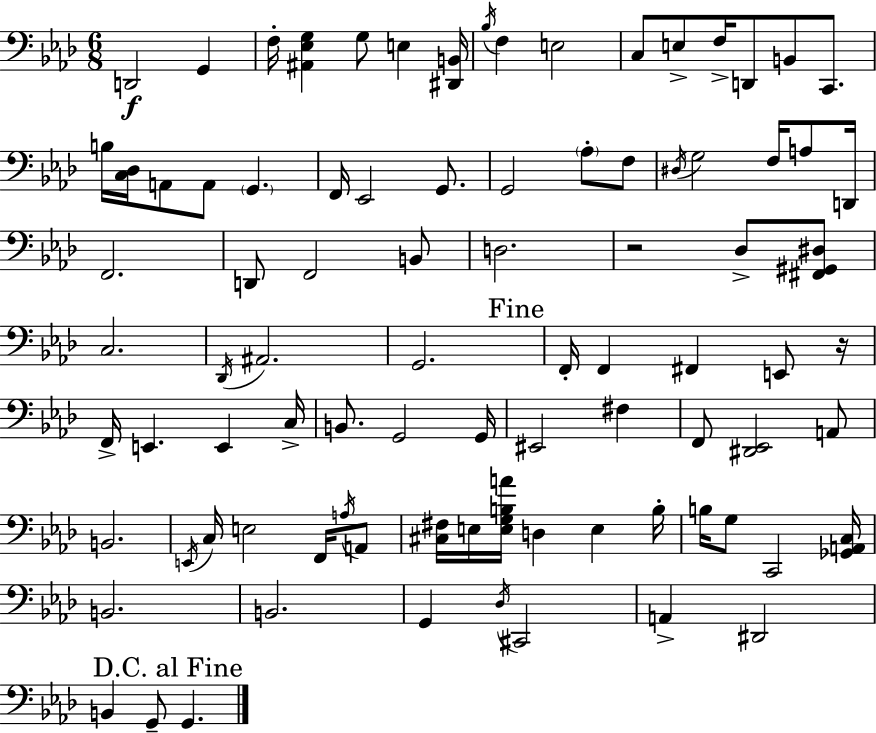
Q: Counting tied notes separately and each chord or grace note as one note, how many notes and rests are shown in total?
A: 88